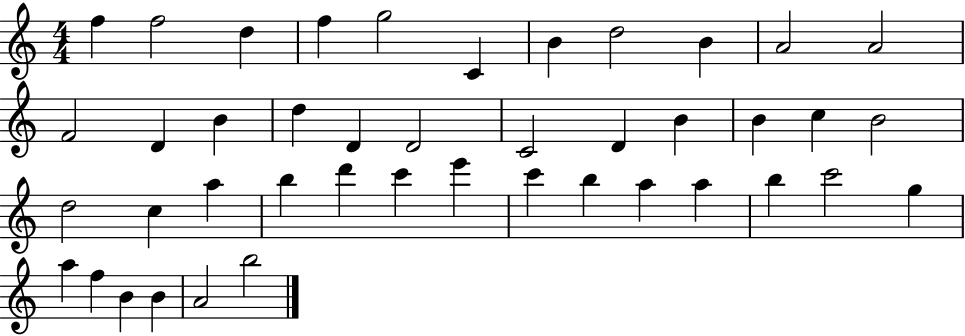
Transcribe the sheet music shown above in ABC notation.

X:1
T:
M:4/4
L:1/8
K:C
f2 f4 d2 | f2 g4 C2 | B2 d4 B2 | A4 A4 |
F4 D2 B2 | d2 D2 D4 | C4 D2 B2 | B2 c2 B4 |
d4 c2 a2 | b2 d'2 c'2 e'2 | c'2 b2 a2 a2 | b2 c'4 g2 |
a2 f2 B2 B2 | A4 b4 |]